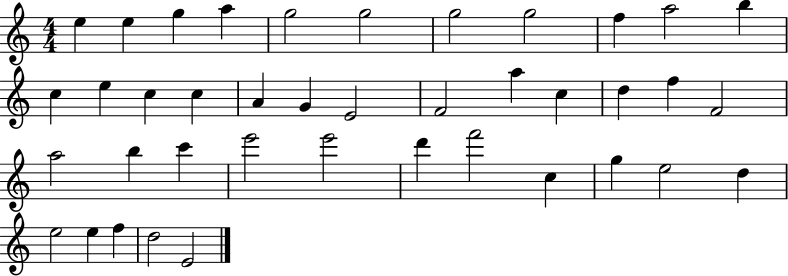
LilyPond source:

{
  \clef treble
  \numericTimeSignature
  \time 4/4
  \key c \major
  e''4 e''4 g''4 a''4 | g''2 g''2 | g''2 g''2 | f''4 a''2 b''4 | \break c''4 e''4 c''4 c''4 | a'4 g'4 e'2 | f'2 a''4 c''4 | d''4 f''4 f'2 | \break a''2 b''4 c'''4 | e'''2 e'''2 | d'''4 f'''2 c''4 | g''4 e''2 d''4 | \break e''2 e''4 f''4 | d''2 e'2 | \bar "|."
}